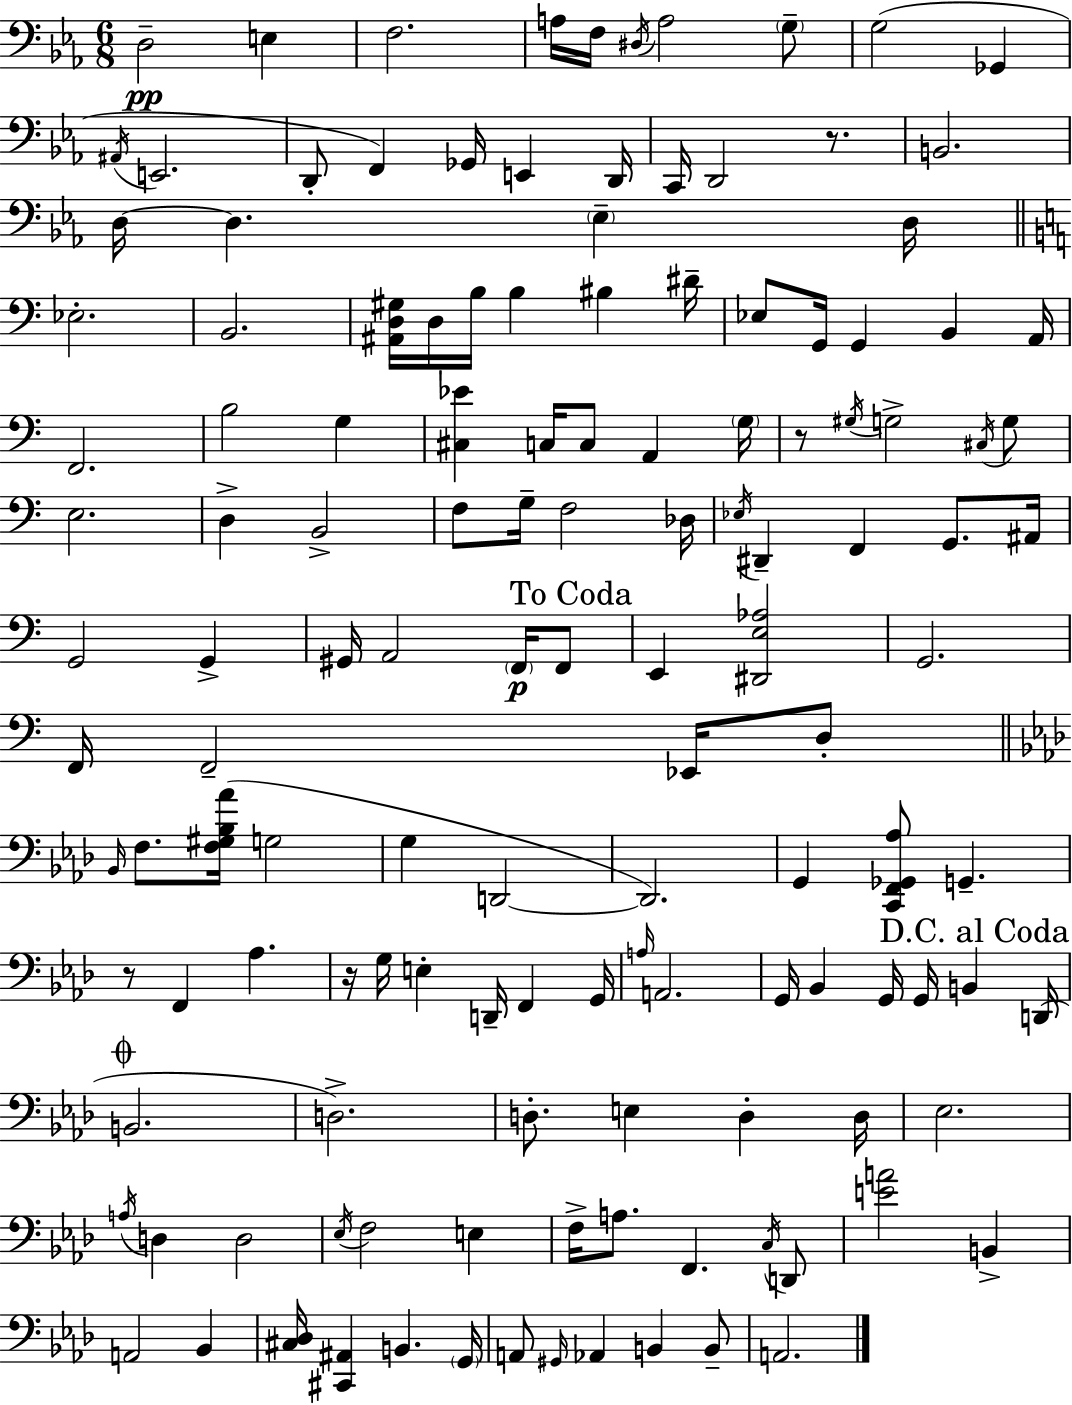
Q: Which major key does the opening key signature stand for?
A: Eb major